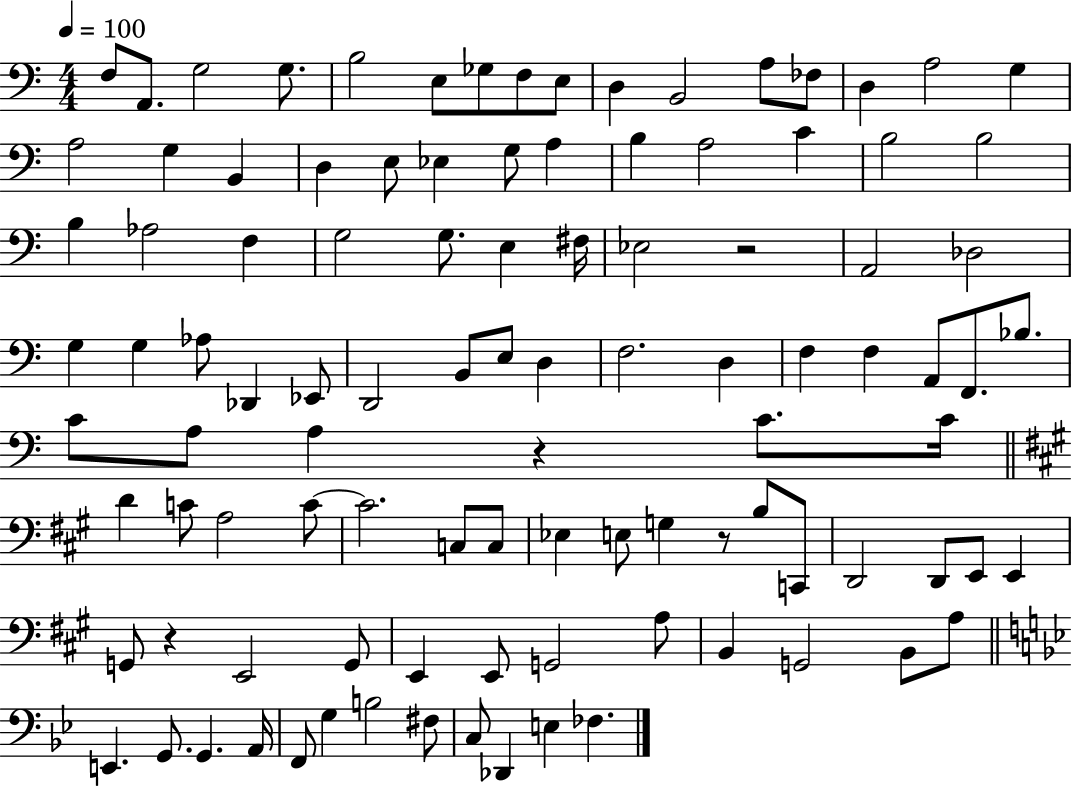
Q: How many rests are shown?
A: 4